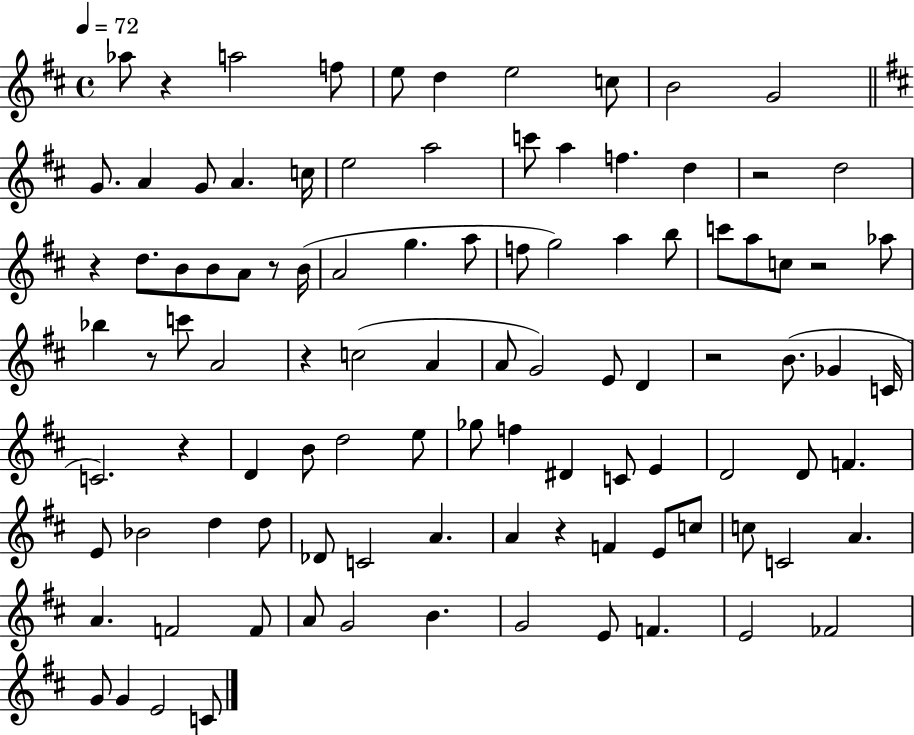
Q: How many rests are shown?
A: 10